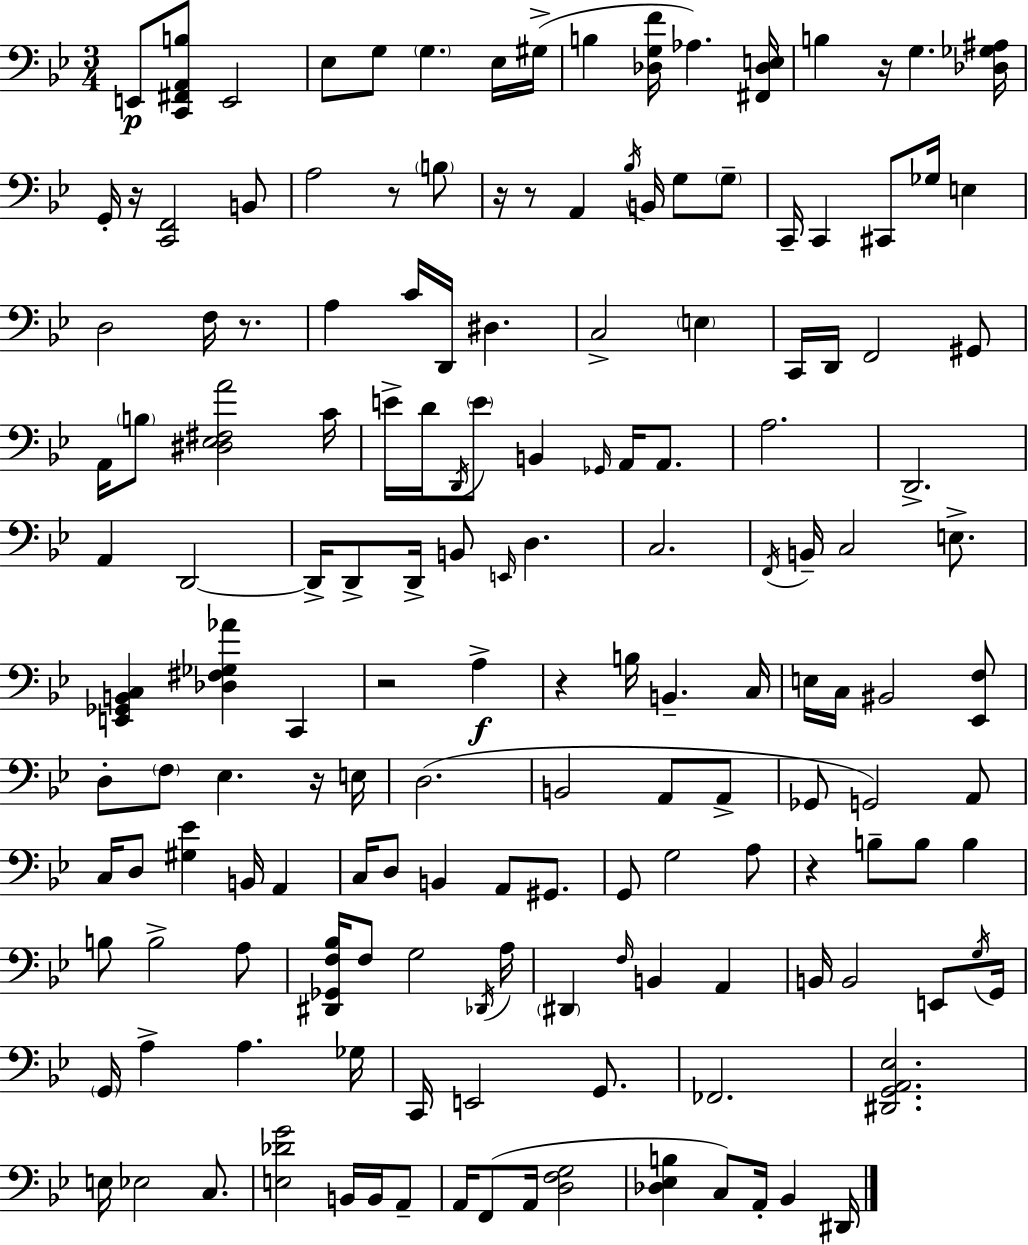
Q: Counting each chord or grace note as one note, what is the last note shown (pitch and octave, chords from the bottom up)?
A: D#2